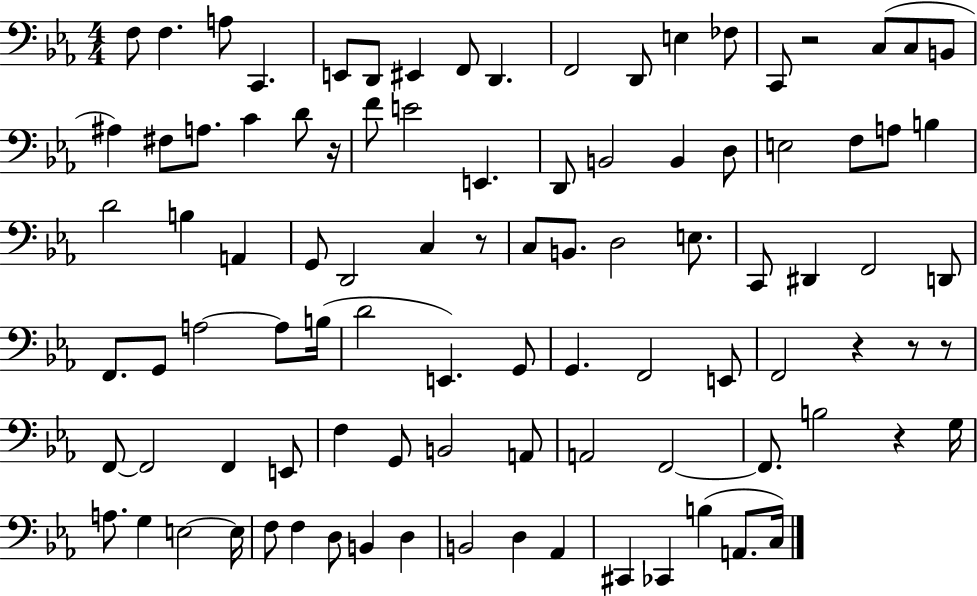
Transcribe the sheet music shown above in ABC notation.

X:1
T:
M:4/4
L:1/8
K:Eb clef=bass
F, F,3 =A, C,,3 | =E,, D,, ^E,,2 F,, D,,3 | F,,4 D,, =E,2 _F, | C,, z4 (C, C, =B,, |
^A,2) ^F, =A,3/2 C2 D z/2 | F =E4 =E,,3 | D,, =B,,4 =B,,2 D, | =E,4 F, =A, =B,2 |
D4 =B,2 =A,,2 | G,, D,,4 C,2 z | C, =B,,3/2 D,4 =E,3/2 | C,, ^D,,2 F,,4 =D,, |
F,,3/2 G,, =A,4- =A, (=B,/2 | D4 =E,,3) G,, | G,,3 F,,4 =E,, | F,,4 z2 z z |
F,,- F,,4 F,,2 =E,, | F,2 G,, =B,,4 =A,, | =A,,4 F,,4- | F,,3/2 =B,4 z2 G,/2 |
=A,3/2 G,2 =E,4- =E,/2 | F, F,2 D, =B,,2 D,2 | =B,,4 D,2 A,,2 | ^C,,2 _C,,2 (=B,2 =A,,3/2 =C,/2) |]